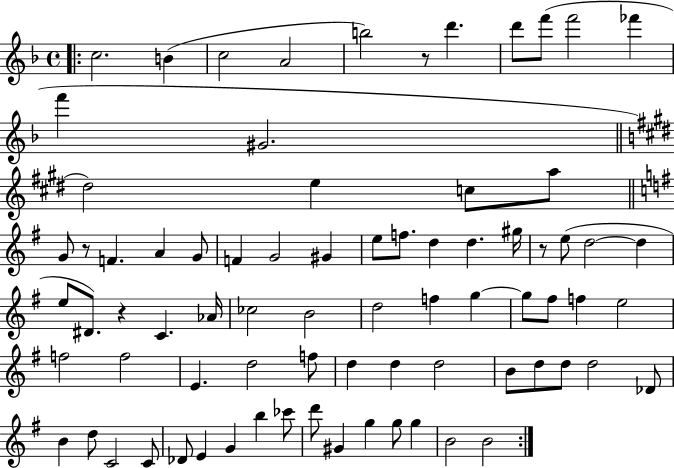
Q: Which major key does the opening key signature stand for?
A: F major